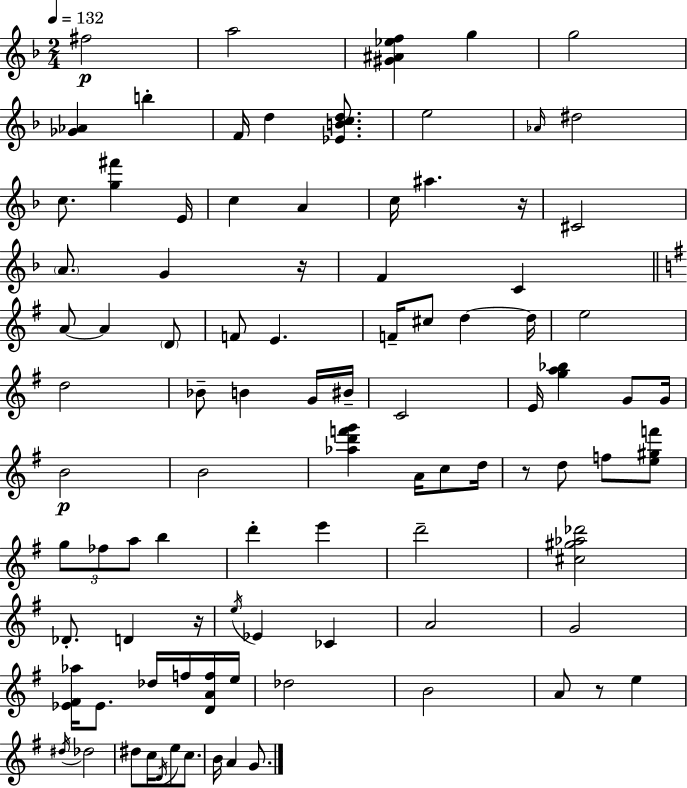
{
  \clef treble
  \numericTimeSignature
  \time 2/4
  \key f \major
  \tempo 4 = 132
  fis''2\p | a''2 | <gis' ais' ees'' f''>4 g''4 | g''2 | \break <ges' aes'>4 b''4-. | f'16 d''4 <ees' b' c'' d''>8. | e''2 | \grace { aes'16 } dis''2 | \break c''8. <g'' fis'''>4 e'16 | c''4 a'4 | c''16 ais''4. r16 | cis'2 | \break \parenthesize a'8. g'4 r16 | f'4 c'4 | \bar "||" \break \key g \major a'8~ a'4 \parenthesize d'8 | f'8 e'4. | f'16-- cis''8 d''4~ d''16 | e''2 | \break d''2 | bes'8-- b'4 g'16 bis'16-- | c'2 | e'16 <g'' a'' bes''>4 g'8 g'16 | \break b'2\p | b'2 | <aes'' d''' f''' g'''>4 a'16 c''8 d''16 | r8 d''8 f''8 <e'' gis'' f'''>8 | \break \tuplet 3/2 { g''8 fes''8 a''8 } b''4 | d'''4-. e'''4 | d'''2-- | <cis'' gis'' aes'' des'''>2 | \break des'8.-. d'4 r16 | \acciaccatura { e''16 } ees'4 ces'4 | a'2 | g'2 | \break <ees' fis' aes''>16 ees'8. des''16 f''16 <d' a' f''>16 e''16 | des''2 | b'2 | a'8 r8 e''4 | \break \acciaccatura { dis''16 } des''2 | dis''8 c''16 \acciaccatura { d'16 } e''8 c''8. | b'16 a'4 g'8. | \bar "|."
}